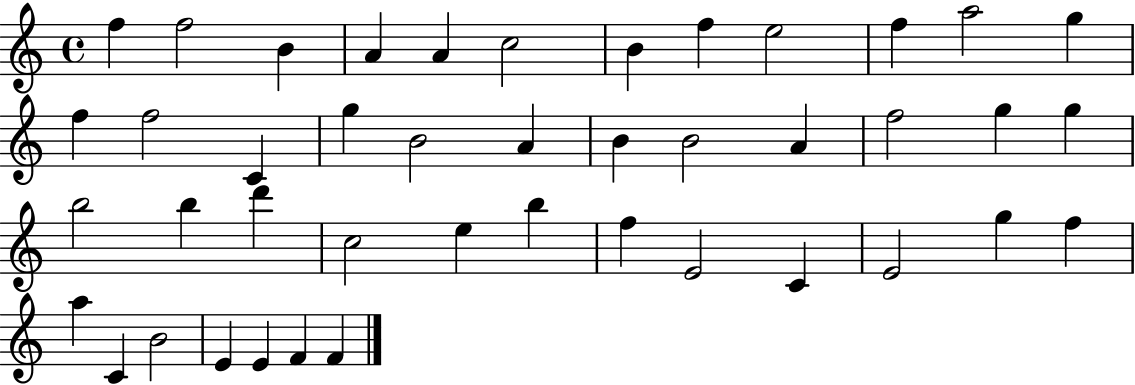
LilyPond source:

{
  \clef treble
  \time 4/4
  \defaultTimeSignature
  \key c \major
  f''4 f''2 b'4 | a'4 a'4 c''2 | b'4 f''4 e''2 | f''4 a''2 g''4 | \break f''4 f''2 c'4 | g''4 b'2 a'4 | b'4 b'2 a'4 | f''2 g''4 g''4 | \break b''2 b''4 d'''4 | c''2 e''4 b''4 | f''4 e'2 c'4 | e'2 g''4 f''4 | \break a''4 c'4 b'2 | e'4 e'4 f'4 f'4 | \bar "|."
}